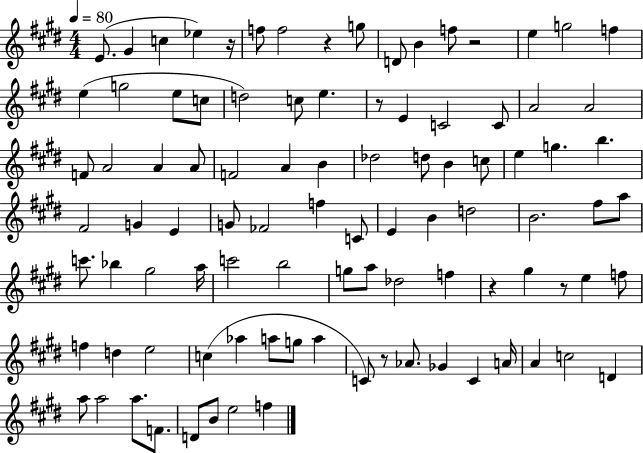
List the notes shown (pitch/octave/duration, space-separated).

E4/e. G#4/q C5/q Eb5/q R/s F5/e F5/h R/q G5/e D4/e B4/q F5/e R/h E5/q G5/h F5/q E5/q G5/h E5/e C5/e D5/h C5/e E5/q. R/e E4/q C4/h C4/e A4/h A4/h F4/e A4/h A4/q A4/e F4/h A4/q B4/q Db5/h D5/e B4/q C5/e E5/q G5/q. B5/q. F#4/h G4/q E4/q G4/e Fb4/h F5/q C4/e E4/q B4/q D5/h B4/h. F#5/e A5/e C6/e. Bb5/q G#5/h A5/s C6/h B5/h G5/e A5/e Db5/h F5/q R/q G#5/q R/e E5/q F5/e F5/q D5/q E5/h C5/q Ab5/q A5/e G5/e A5/q C4/e R/e Ab4/e. Gb4/q C4/q A4/s A4/q C5/h D4/q A5/e A5/h A5/e. F4/e. D4/e B4/e E5/h F5/q